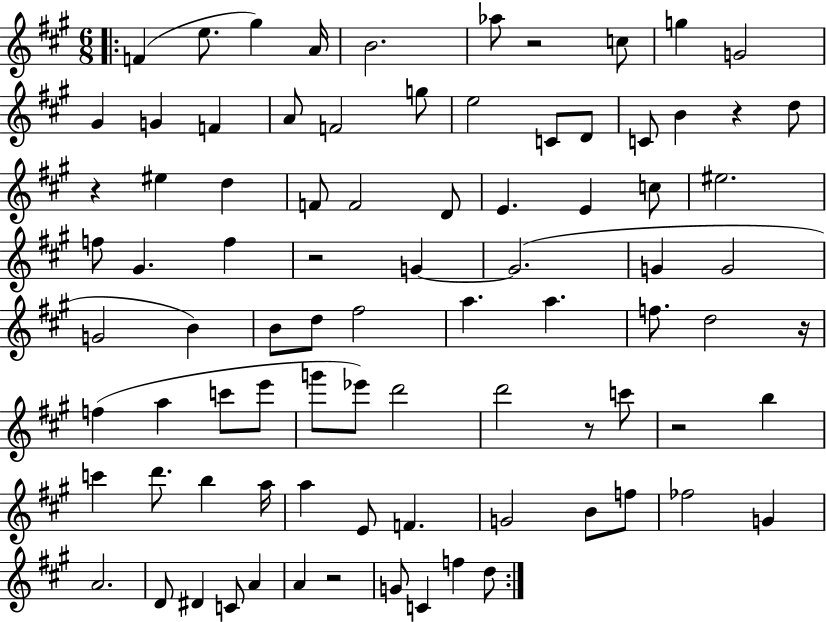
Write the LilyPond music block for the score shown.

{
  \clef treble
  \numericTimeSignature
  \time 6/8
  \key a \major
  \repeat volta 2 { \bar ".|:" f'4( e''8. gis''4) a'16 | b'2. | aes''8 r2 c''8 | g''4 g'2 | \break gis'4 g'4 f'4 | a'8 f'2 g''8 | e''2 c'8 d'8 | c'8 b'4 r4 d''8 | \break r4 eis''4 d''4 | f'8 f'2 d'8 | e'4. e'4 c''8 | eis''2. | \break f''8 gis'4. f''4 | r2 g'4~ | g'2.( | g'4 g'2 | \break g'2 b'4) | b'8 d''8 fis''2 | a''4. a''4. | f''8. d''2 r16 | \break f''4( a''4 c'''8 e'''8 | g'''8 ees'''8) d'''2 | d'''2 r8 c'''8 | r2 b''4 | \break c'''4 d'''8. b''4 a''16 | a''4 e'8 f'4. | g'2 b'8 f''8 | fes''2 g'4 | \break a'2. | d'8 dis'4 c'8 a'4 | a'4 r2 | g'8 c'4 f''4 d''8 | \break }
}